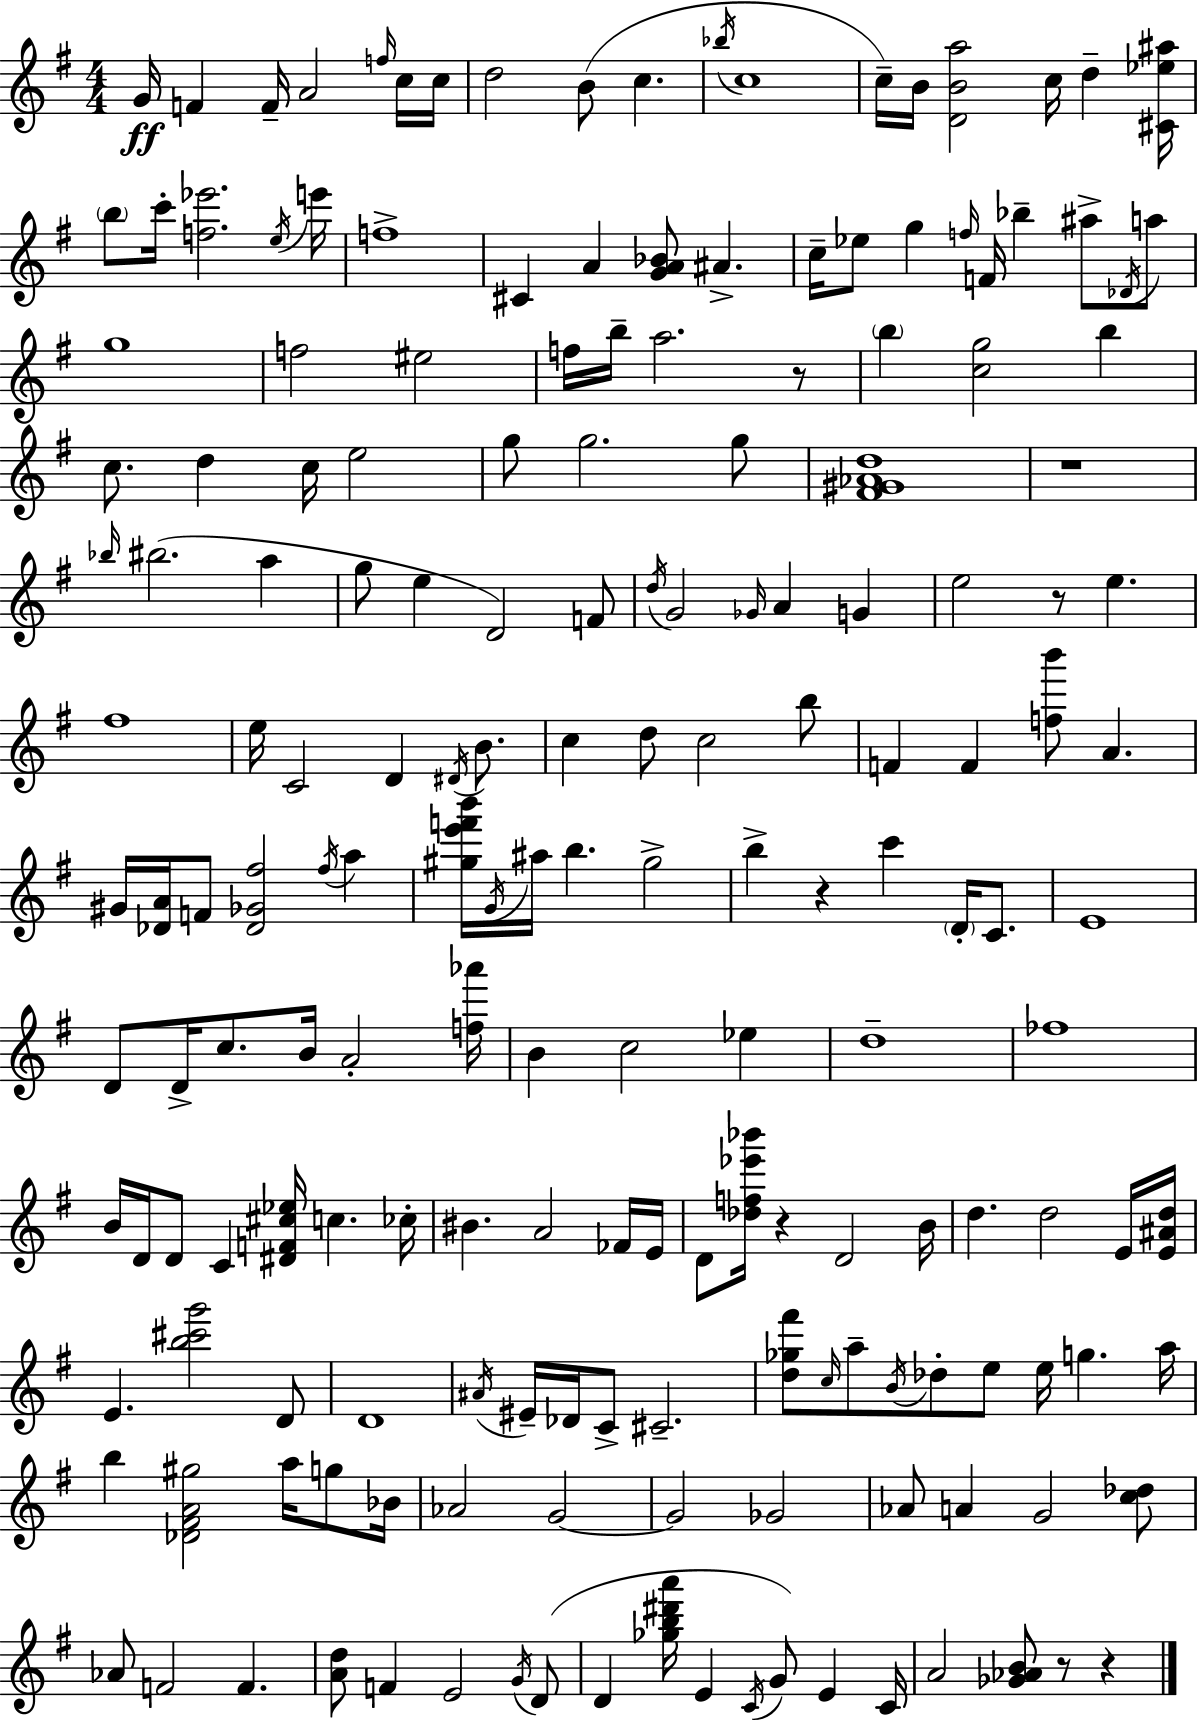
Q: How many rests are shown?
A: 7